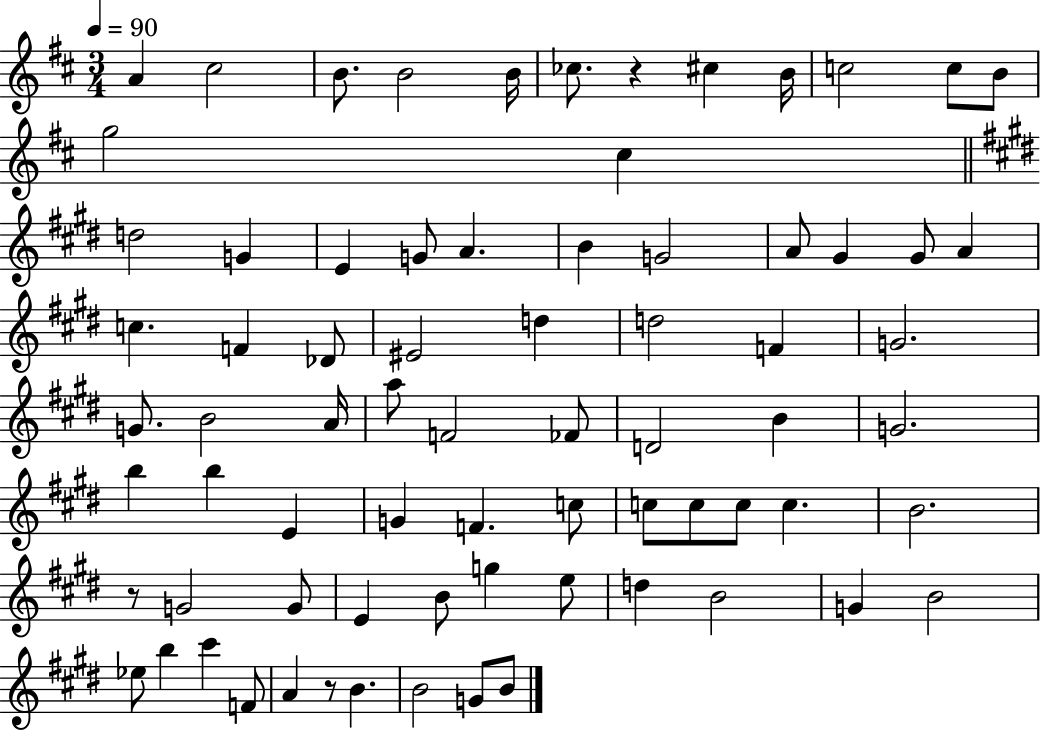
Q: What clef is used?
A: treble